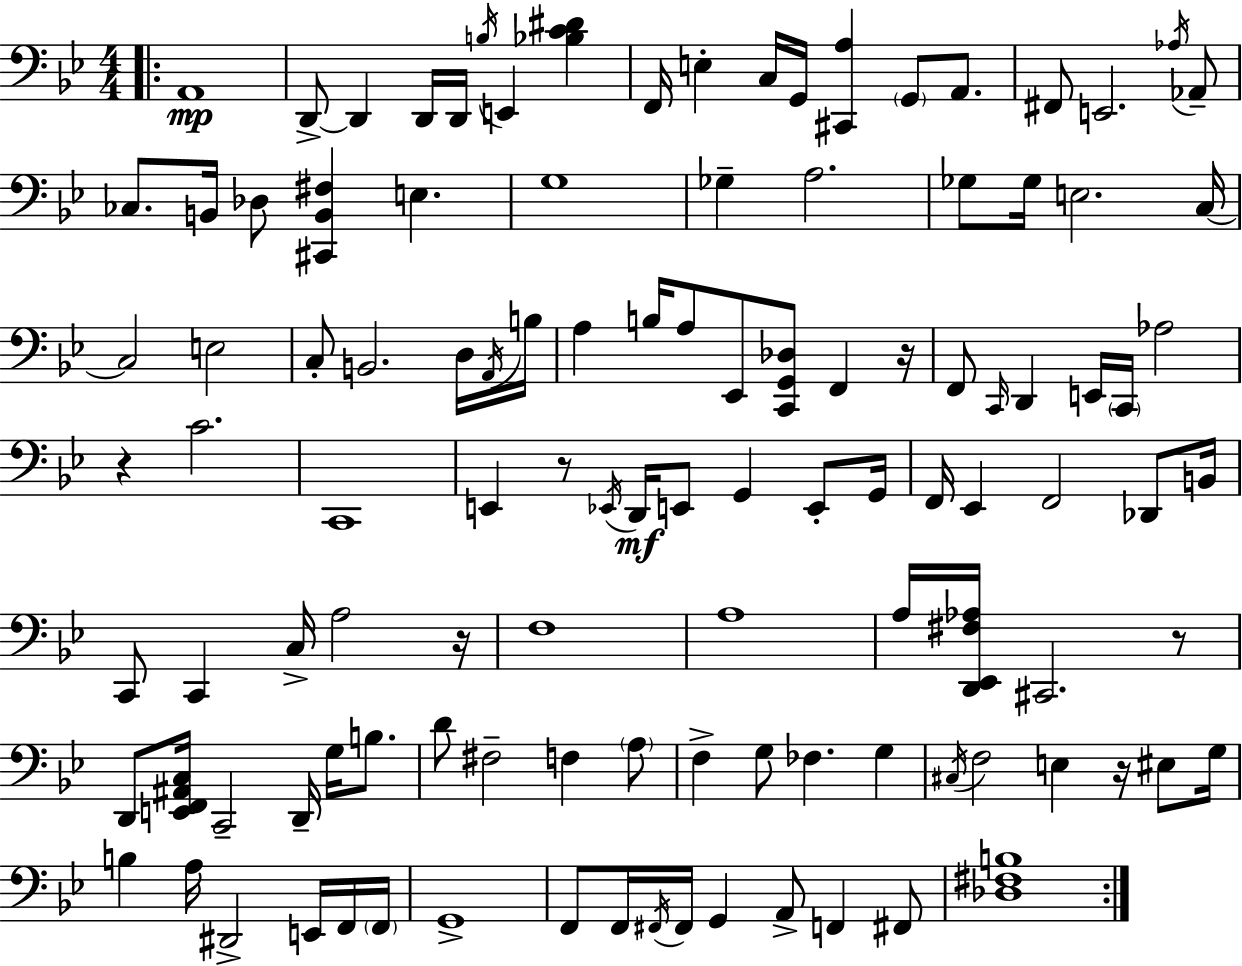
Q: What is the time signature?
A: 4/4